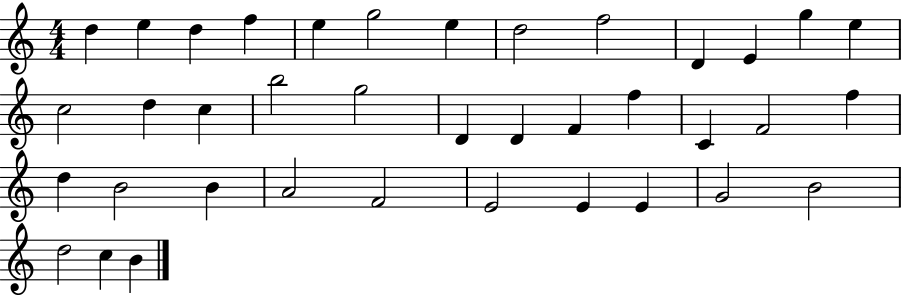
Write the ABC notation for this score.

X:1
T:
M:4/4
L:1/8
K:C
d2 e2 d2 f2 | e2 g4 e2 | d4 f4 | D2 E2 g2 e2 |
c4 d2 c2 | b4 g4 | D2 D2 F2 f2 | C2 F4 f2 |
d2 B4 B2 | A4 F4 | E4 E2 E2 | G4 B4 |
d4 c2 B2 |]